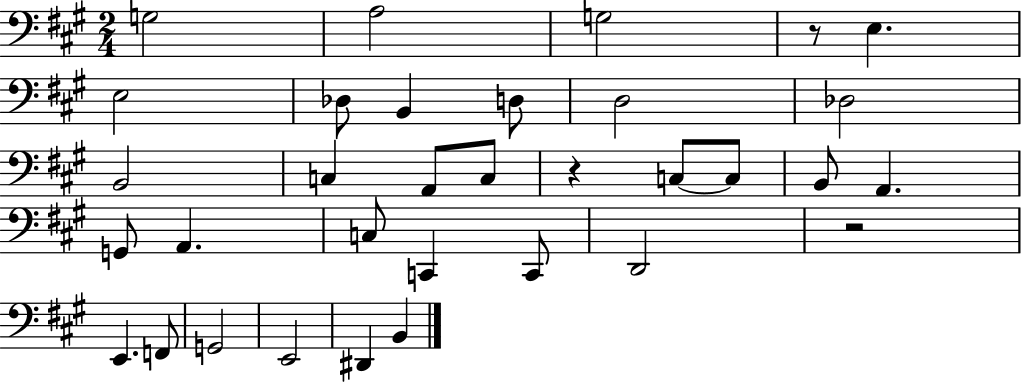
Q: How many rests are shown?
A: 3